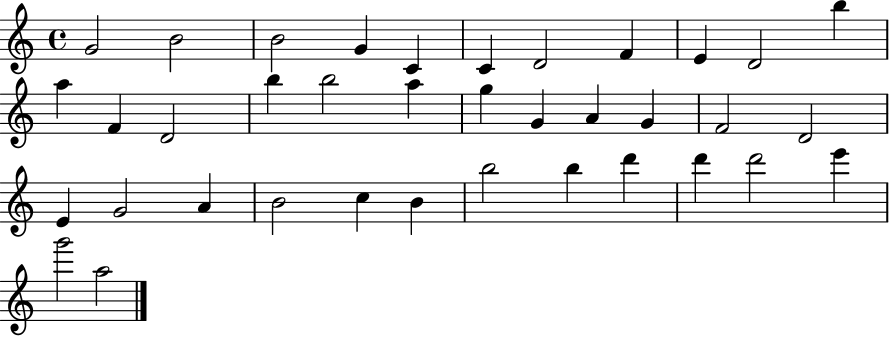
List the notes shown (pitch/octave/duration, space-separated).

G4/h B4/h B4/h G4/q C4/q C4/q D4/h F4/q E4/q D4/h B5/q A5/q F4/q D4/h B5/q B5/h A5/q G5/q G4/q A4/q G4/q F4/h D4/h E4/q G4/h A4/q B4/h C5/q B4/q B5/h B5/q D6/q D6/q D6/h E6/q G6/h A5/h